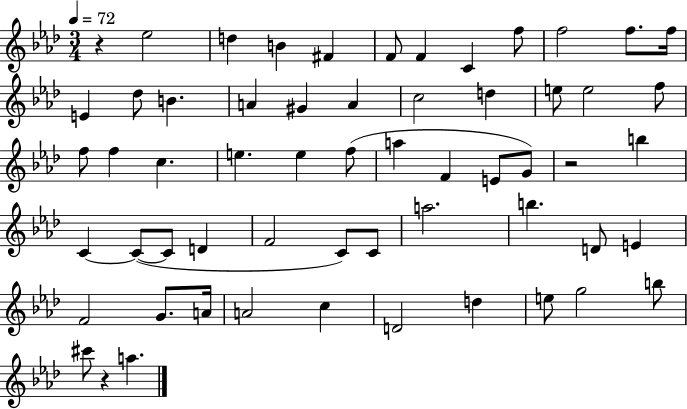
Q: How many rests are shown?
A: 3